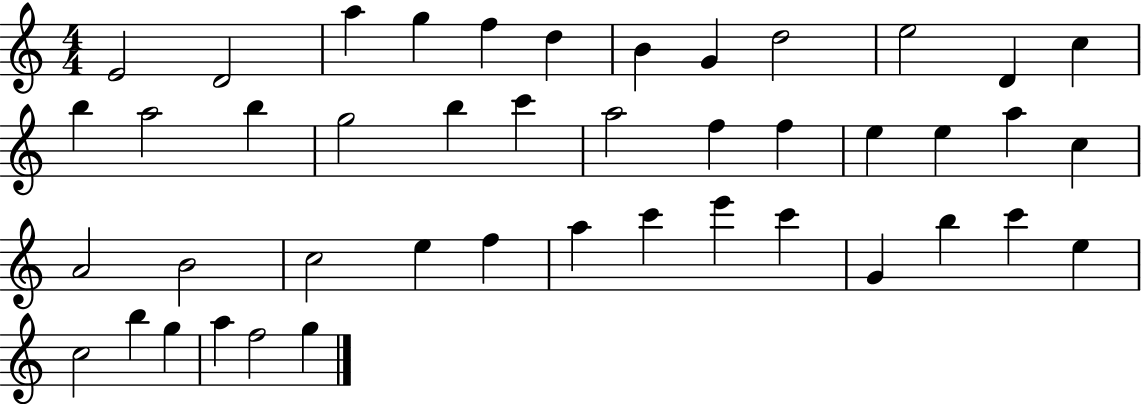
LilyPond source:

{
  \clef treble
  \numericTimeSignature
  \time 4/4
  \key c \major
  e'2 d'2 | a''4 g''4 f''4 d''4 | b'4 g'4 d''2 | e''2 d'4 c''4 | \break b''4 a''2 b''4 | g''2 b''4 c'''4 | a''2 f''4 f''4 | e''4 e''4 a''4 c''4 | \break a'2 b'2 | c''2 e''4 f''4 | a''4 c'''4 e'''4 c'''4 | g'4 b''4 c'''4 e''4 | \break c''2 b''4 g''4 | a''4 f''2 g''4 | \bar "|."
}